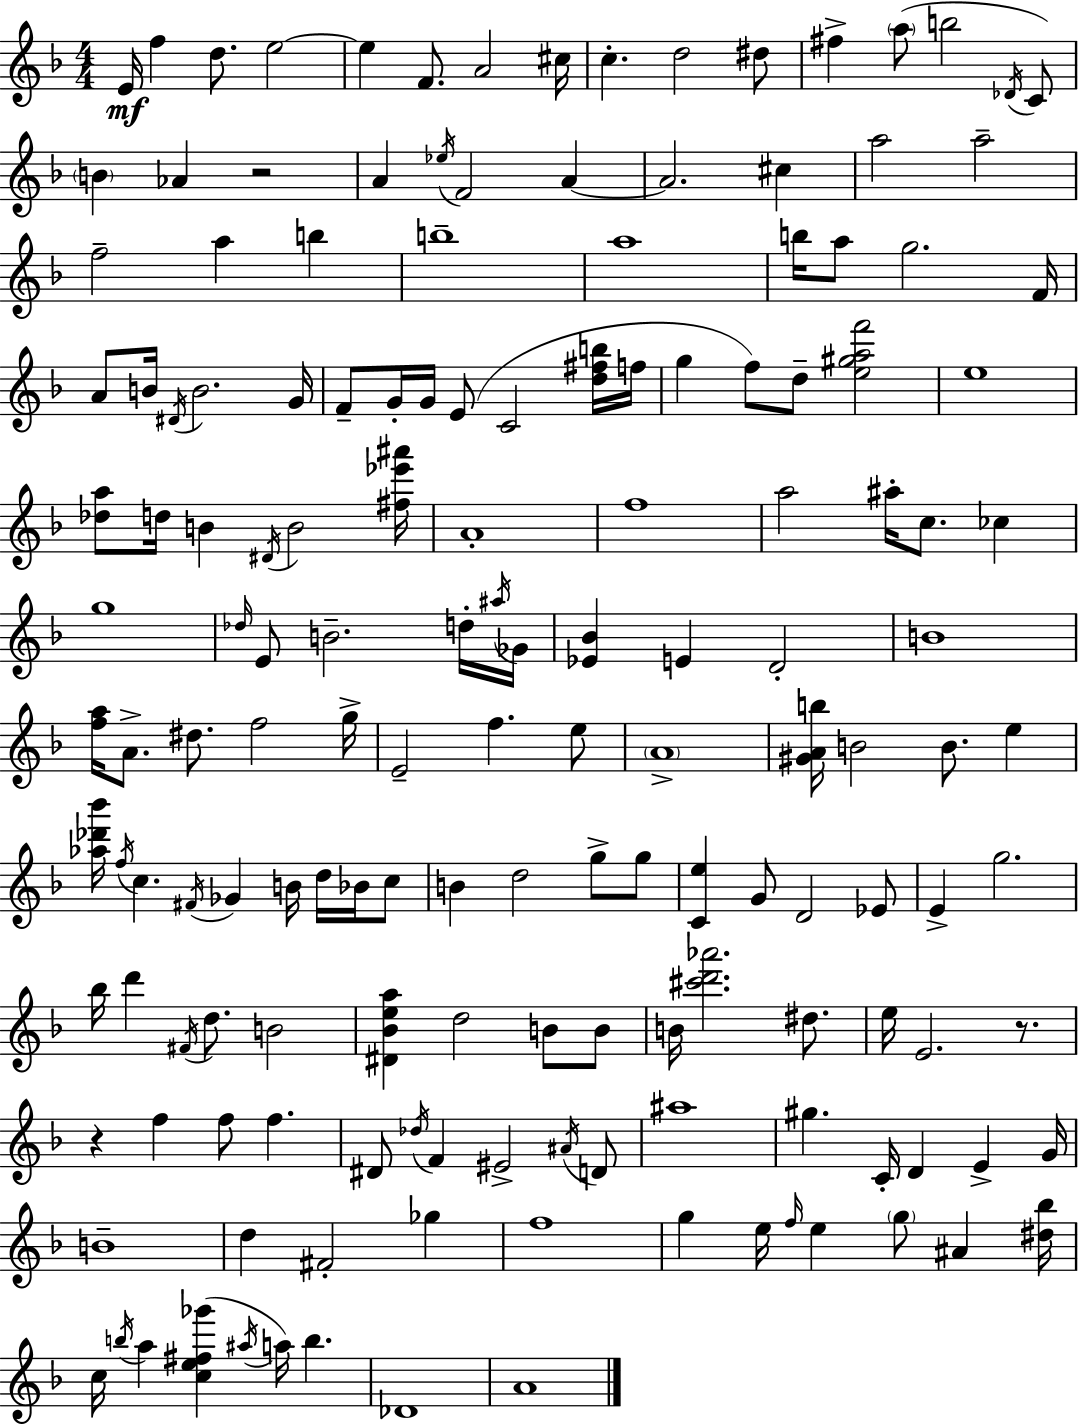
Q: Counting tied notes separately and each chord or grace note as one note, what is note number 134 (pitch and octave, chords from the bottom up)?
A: D4